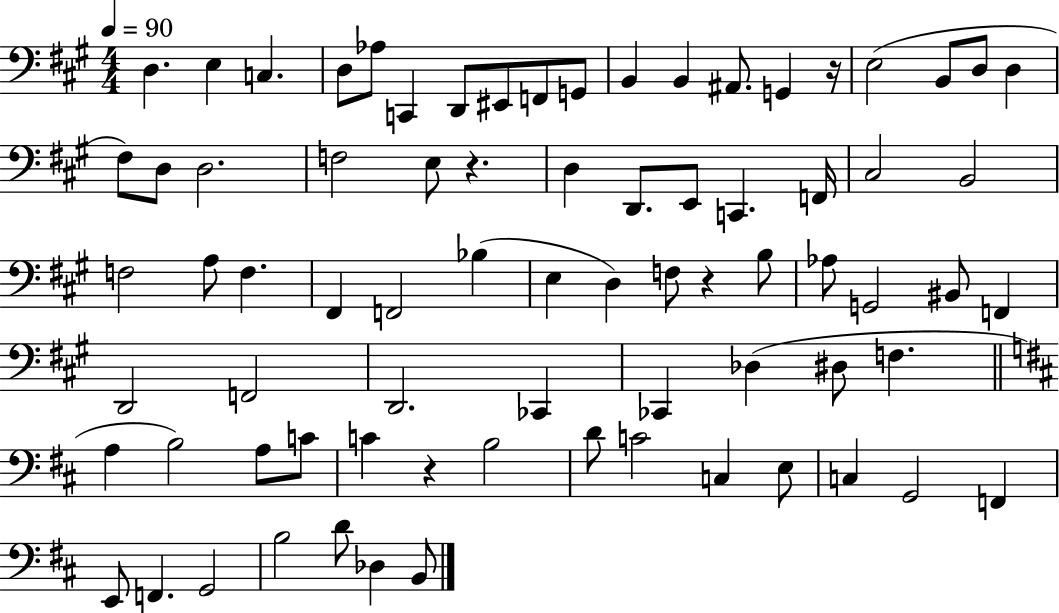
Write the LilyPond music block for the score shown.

{
  \clef bass
  \numericTimeSignature
  \time 4/4
  \key a \major
  \tempo 4 = 90
  d4. e4 c4. | d8 aes8 c,4 d,8 eis,8 f,8 g,8 | b,4 b,4 ais,8. g,4 r16 | e2( b,8 d8 d4 | \break fis8) d8 d2. | f2 e8 r4. | d4 d,8. e,8 c,4. f,16 | cis2 b,2 | \break f2 a8 f4. | fis,4 f,2 bes4( | e4 d4) f8 r4 b8 | aes8 g,2 bis,8 f,4 | \break d,2 f,2 | d,2. ces,4 | ces,4 des4( dis8 f4. | \bar "||" \break \key d \major a4 b2) a8 c'8 | c'4 r4 b2 | d'8 c'2 c4 e8 | c4 g,2 f,4 | \break e,8 f,4. g,2 | b2 d'8 des4 b,8 | \bar "|."
}